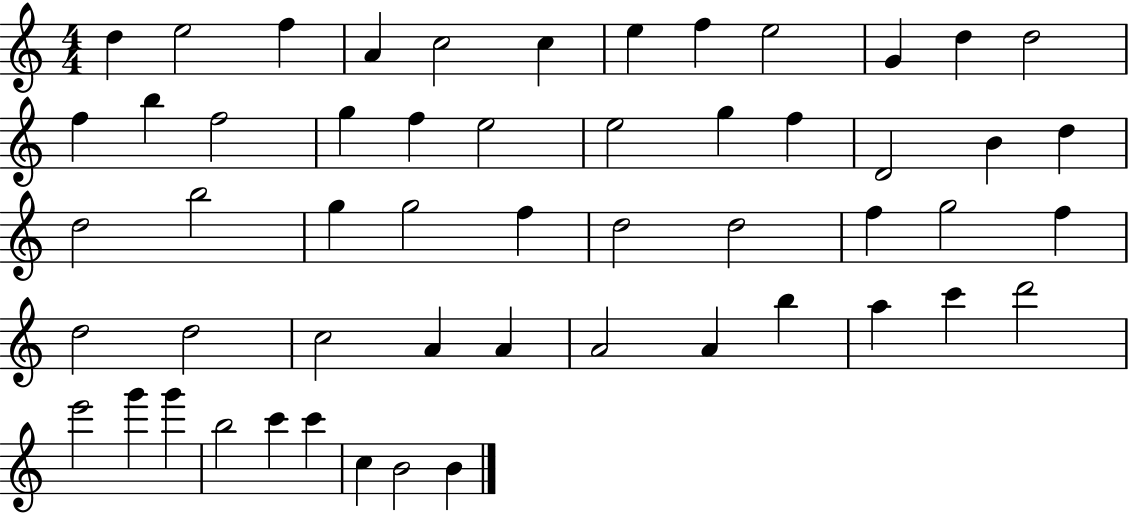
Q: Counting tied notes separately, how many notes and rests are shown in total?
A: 54